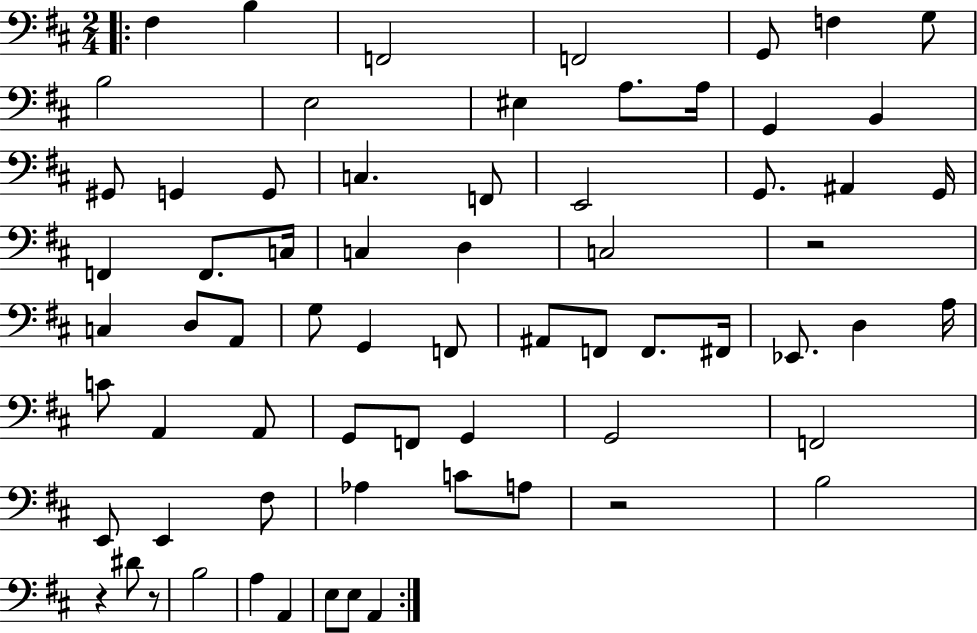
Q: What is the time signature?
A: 2/4